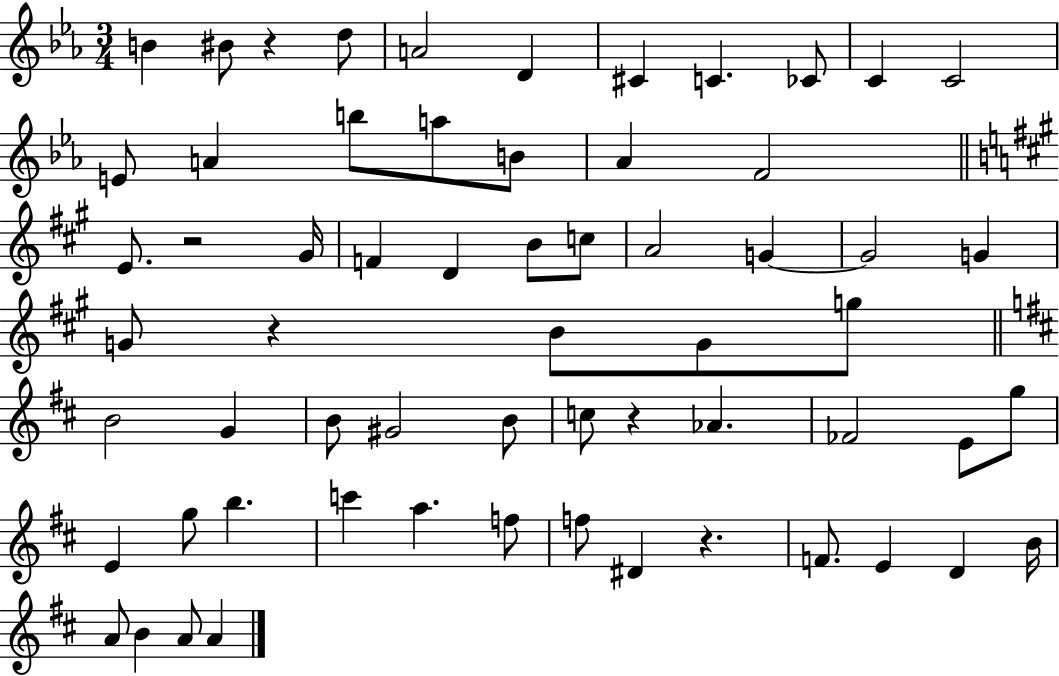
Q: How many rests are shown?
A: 5